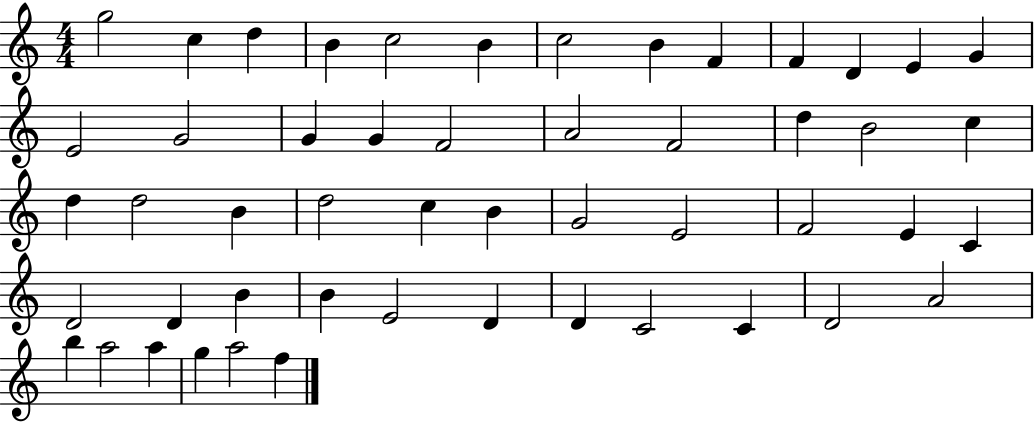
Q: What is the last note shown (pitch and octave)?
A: F5